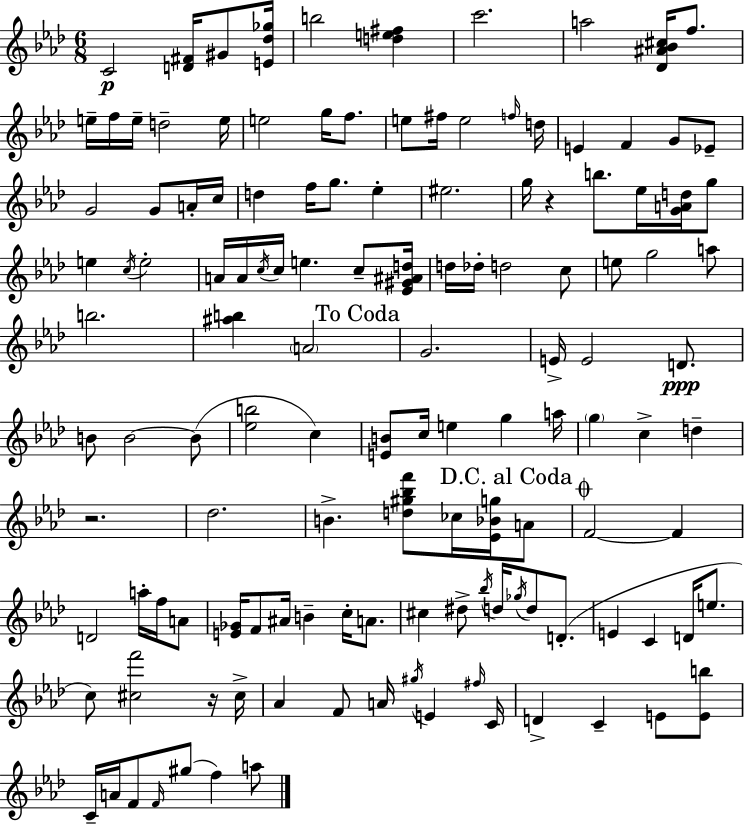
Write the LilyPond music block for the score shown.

{
  \clef treble
  \numericTimeSignature
  \time 6/8
  \key f \minor
  c'2\p <d' fis'>16 gis'8 <e' des'' ges''>16 | b''2 <d'' e'' fis''>4 | c'''2. | a''2 <des' ais' bes' cis''>16 f''8. | \break e''16-- f''16 e''16-- d''2-- e''16 | e''2 g''16 f''8. | e''8 fis''16 e''2 \grace { f''16 } d''16 | e'4 f'4 g'8 ees'8-- | \break g'2 g'8 a'16-. c''16 | d''4 f''16 g''8. ees''4-. | eis''2. | g''16 r4 b''8. ees''16 <g' a' d''>16 g''8 | \break e''4 \acciaccatura { c''16 } e''2-. | a'16 a'16 \acciaccatura { c''16 } c''16 e''4. c''8-- <ees' gis' ais' d''>16 | d''16 des''16-. d''2 c''8 | e''8 g''2 a''8 | \break b''2. | <ais'' b''>4 \parenthesize a'2 | \once \override Score.RehearsalMark.break-visibility = #begin-of-line-invisible \once \override Score.RehearsalMark.self-alignment-X = #RIGHT \mark "To Coda" g'2. | e'16-> e'2 d'8.\ppp | \break b'8 b'2~ b'8( | <ees'' b''>2 c''4) | <e' b'>8 c''16 e''4 g''4 a''16 | \parenthesize g''4 c''4-> d''4-- | \break r2. | des''2. | b'4.-> <d'' gis'' bes'' f'''>8 ces''16 <ees' bes' g''>16 a'8 | \once \override Score.RehearsalMark.break-visibility = #begin-of-line-invisible \once \override Score.RehearsalMark.self-alignment-X = #RIGHT \mark "D.C. al Coda" <>^\markup { \musicglyph "scripts.coda" } f'2~ f'4 | \break d'2 a''16-. f''16 a'8 | <e' ges'>16 f'8 ais'16 b'4-- c''16-. a'8. | cis''4 dis''8-> \acciaccatura { bes''16 } d''16 \acciaccatura { ges''16 } d''8 d'8.-.( | e'4 c'4 d'16 e''8. | \break c''8) <cis'' f'''>2 r16 cis''16-> | aes'4 f'8 a'16 \acciaccatura { gis''16 } e'4 \grace { fis''16 } c'16 | d'4-> c'4-- e'8 <e' b''>8 | c'16-- a'16 f'8 \grace { f'16 }( gis''8 f''4) a''8 | \break \bar "|."
}